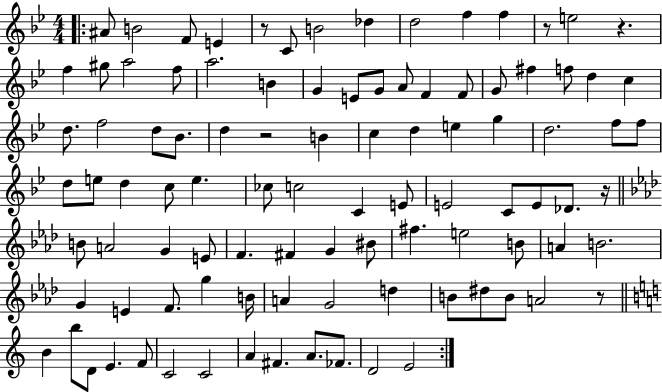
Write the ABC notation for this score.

X:1
T:
M:4/4
L:1/8
K:Bb
|: ^A =B4 F =E2 | z C =B4 _d2 | d4 f2 f2 | z =e4 z3 |
f2 ^g a4 f | a6 =B2 | G2 =E G A F2 F | G ^f2 =f d2 c2 |
d3/2 f4 d B3/2 | d2 z4 =B2 | c2 d2 =e2 g2 | d6 f f |
d =e d2 c =e3 | _c =c4 =C2 =E | =E4 C =E _D3/2 z/2 ||
K:Ab
=B =A4 G2 =E | F3 ^F2 G2 ^B | ^f3 =e4 =B | =A2 =B6 |
G2 =E2 F3/2 g2 =B/2 | =A2 G4 =d2 | =B ^d =B =A4 z ||
K:C
B2 b D E3 F | C4 C4 | A2 ^F3 A3/2 _F3/2 | D4 E4 :|